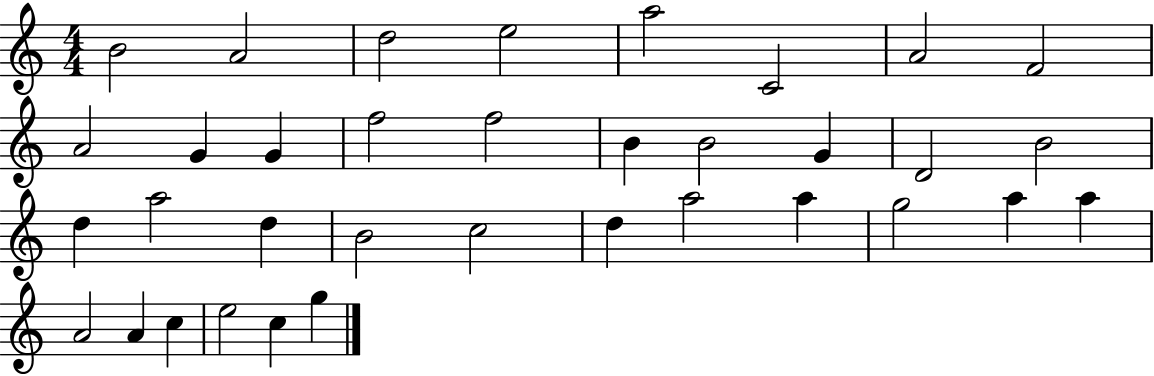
{
  \clef treble
  \numericTimeSignature
  \time 4/4
  \key c \major
  b'2 a'2 | d''2 e''2 | a''2 c'2 | a'2 f'2 | \break a'2 g'4 g'4 | f''2 f''2 | b'4 b'2 g'4 | d'2 b'2 | \break d''4 a''2 d''4 | b'2 c''2 | d''4 a''2 a''4 | g''2 a''4 a''4 | \break a'2 a'4 c''4 | e''2 c''4 g''4 | \bar "|."
}